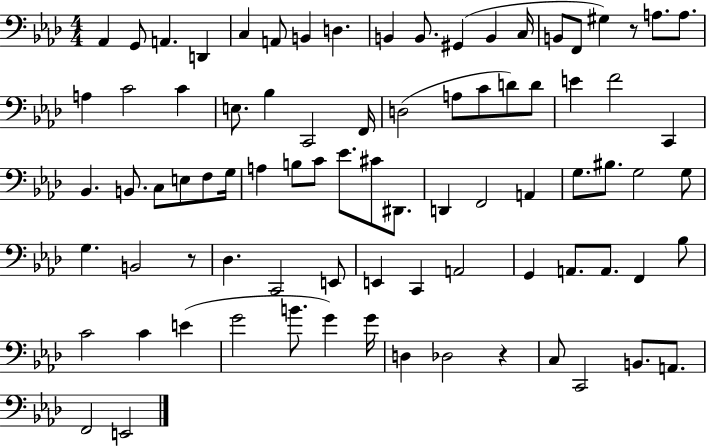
{
  \clef bass
  \numericTimeSignature
  \time 4/4
  \key aes \major
  aes,4 g,8 a,4. d,4 | c4 a,8 b,4 d4. | b,4 b,8. gis,4( b,4 c16 | b,8 f,8 gis4) r8 a8. a8. | \break a4 c'2 c'4 | e8. bes4 c,2 f,16 | d2( a8 c'8 d'8) d'8 | e'4 f'2 c,4 | \break bes,4. b,8. c8 e8 f8 g16 | a4 b8 c'8 ees'8. cis'8 dis,8. | d,4 f,2 a,4 | g8. bis8. g2 g8 | \break g4. b,2 r8 | des4. c,2 e,8 | e,4 c,4 a,2 | g,4 a,8. a,8. f,4 bes8 | \break c'2 c'4 e'4( | g'2 b'8. g'4) g'16 | d4 des2 r4 | c8 c,2 b,8. a,8. | \break f,2 e,2 | \bar "|."
}